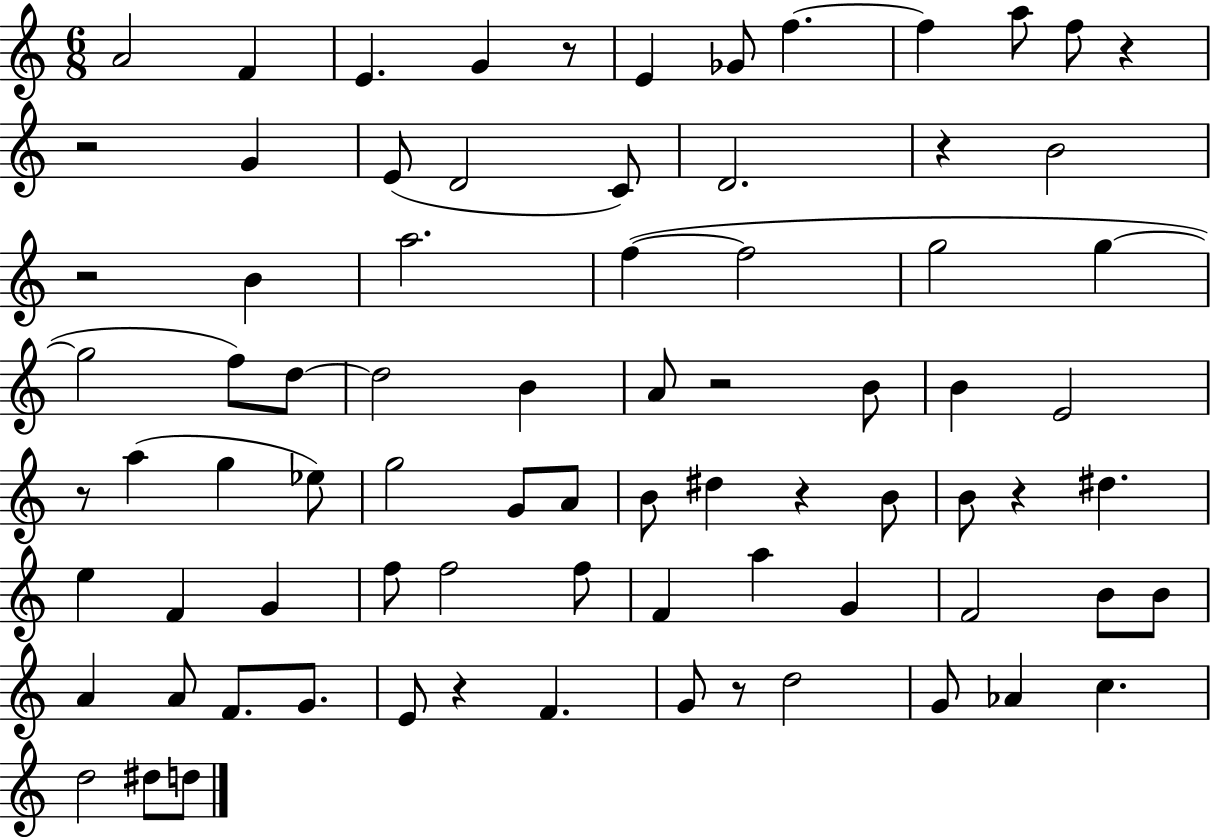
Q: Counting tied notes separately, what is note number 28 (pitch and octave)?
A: A4